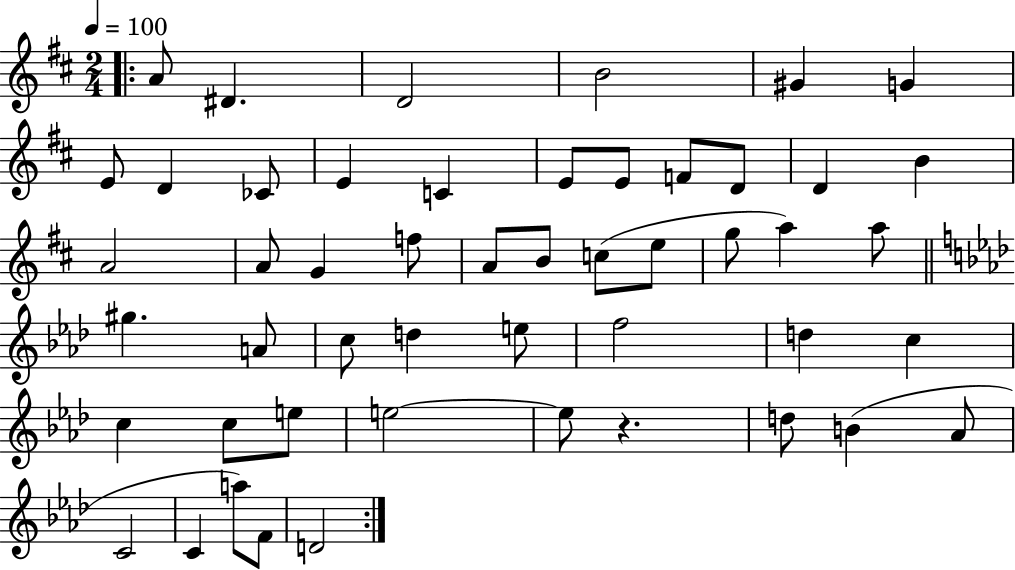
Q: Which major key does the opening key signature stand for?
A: D major